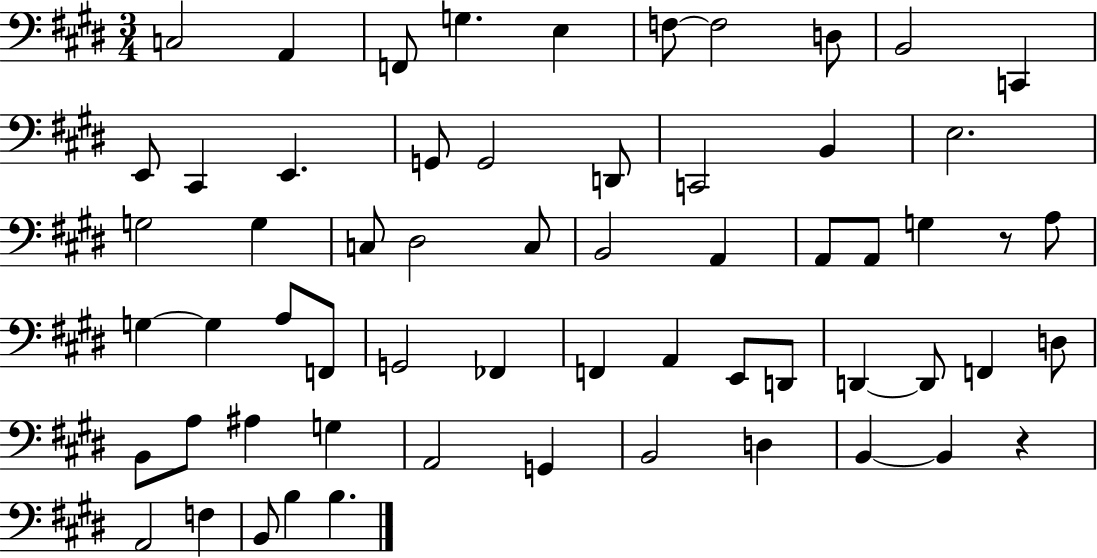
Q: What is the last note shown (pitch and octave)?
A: B3